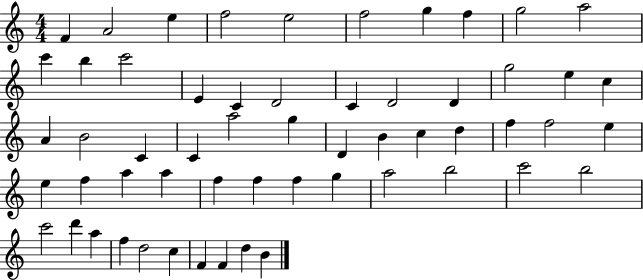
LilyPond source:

{
  \clef treble
  \numericTimeSignature
  \time 4/4
  \key c \major
  f'4 a'2 e''4 | f''2 e''2 | f''2 g''4 f''4 | g''2 a''2 | \break c'''4 b''4 c'''2 | e'4 c'4 d'2 | c'4 d'2 d'4 | g''2 e''4 c''4 | \break a'4 b'2 c'4 | c'4 a''2 g''4 | d'4 b'4 c''4 d''4 | f''4 f''2 e''4 | \break e''4 f''4 a''4 a''4 | f''4 f''4 f''4 g''4 | a''2 b''2 | c'''2 b''2 | \break c'''2 d'''4 a''4 | f''4 d''2 c''4 | f'4 f'4 d''4 b'4 | \bar "|."
}